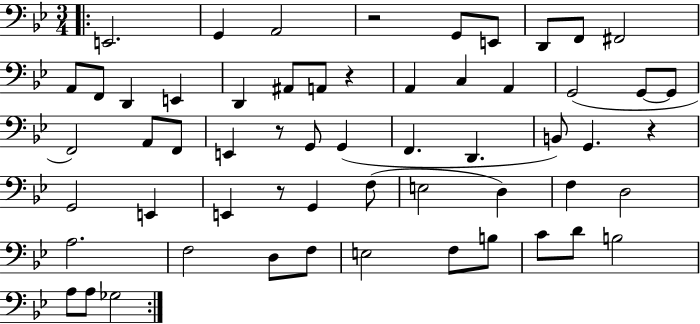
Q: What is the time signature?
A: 3/4